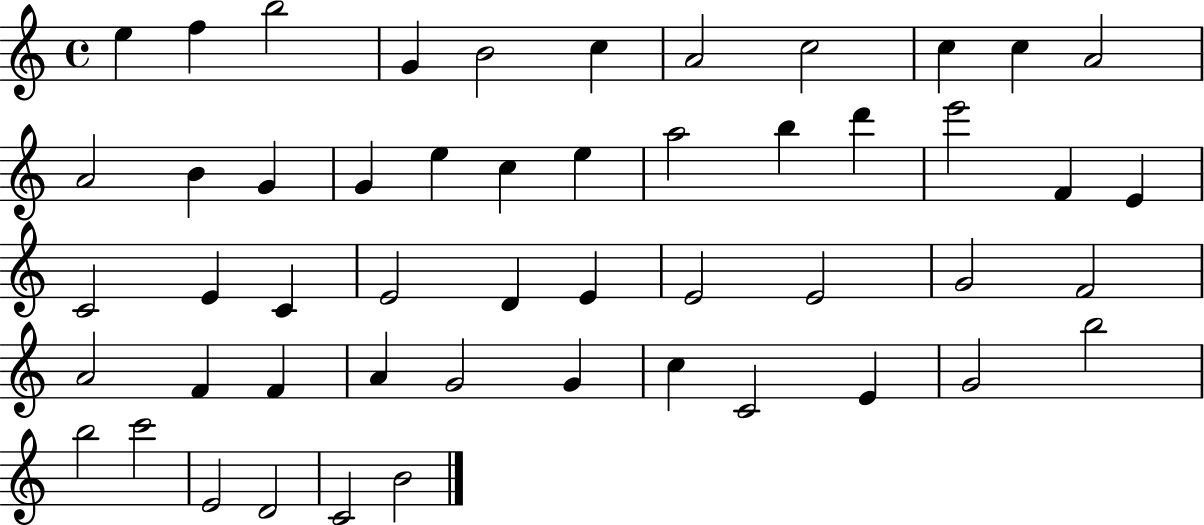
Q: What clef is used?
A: treble